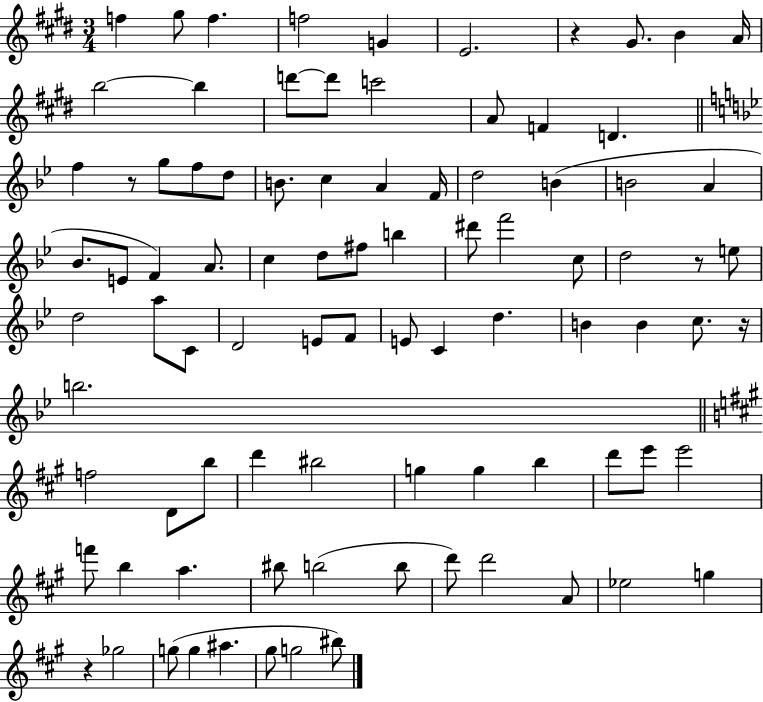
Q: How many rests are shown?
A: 5